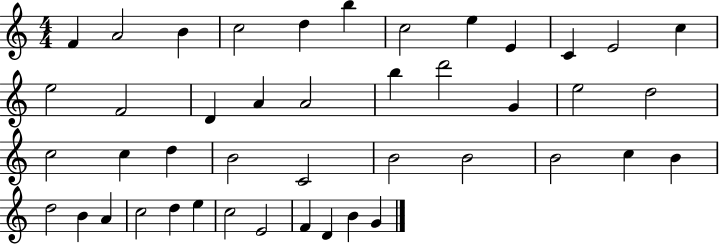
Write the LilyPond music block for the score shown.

{
  \clef treble
  \numericTimeSignature
  \time 4/4
  \key c \major
  f'4 a'2 b'4 | c''2 d''4 b''4 | c''2 e''4 e'4 | c'4 e'2 c''4 | \break e''2 f'2 | d'4 a'4 a'2 | b''4 d'''2 g'4 | e''2 d''2 | \break c''2 c''4 d''4 | b'2 c'2 | b'2 b'2 | b'2 c''4 b'4 | \break d''2 b'4 a'4 | c''2 d''4 e''4 | c''2 e'2 | f'4 d'4 b'4 g'4 | \break \bar "|."
}